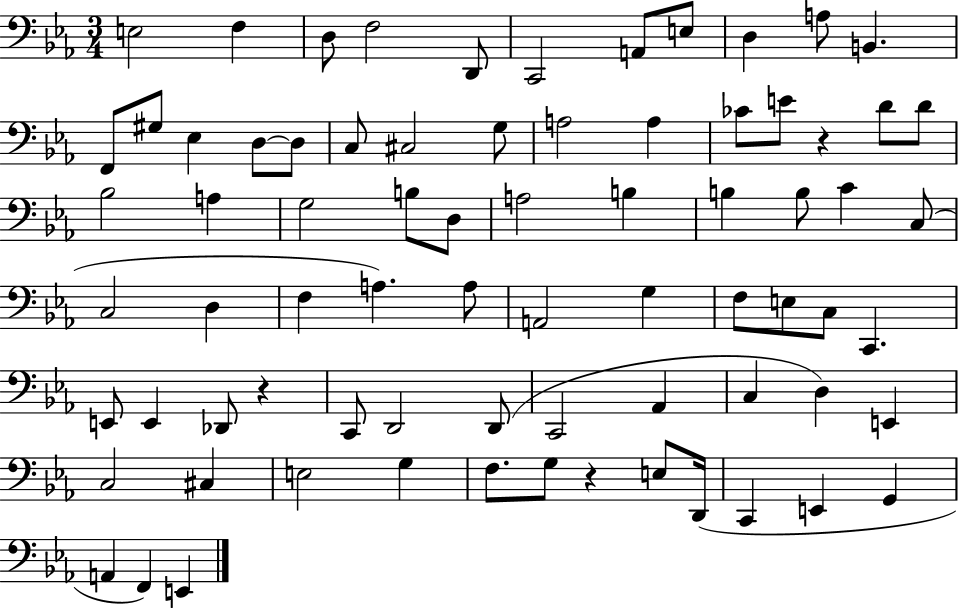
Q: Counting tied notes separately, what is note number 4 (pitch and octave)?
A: F3